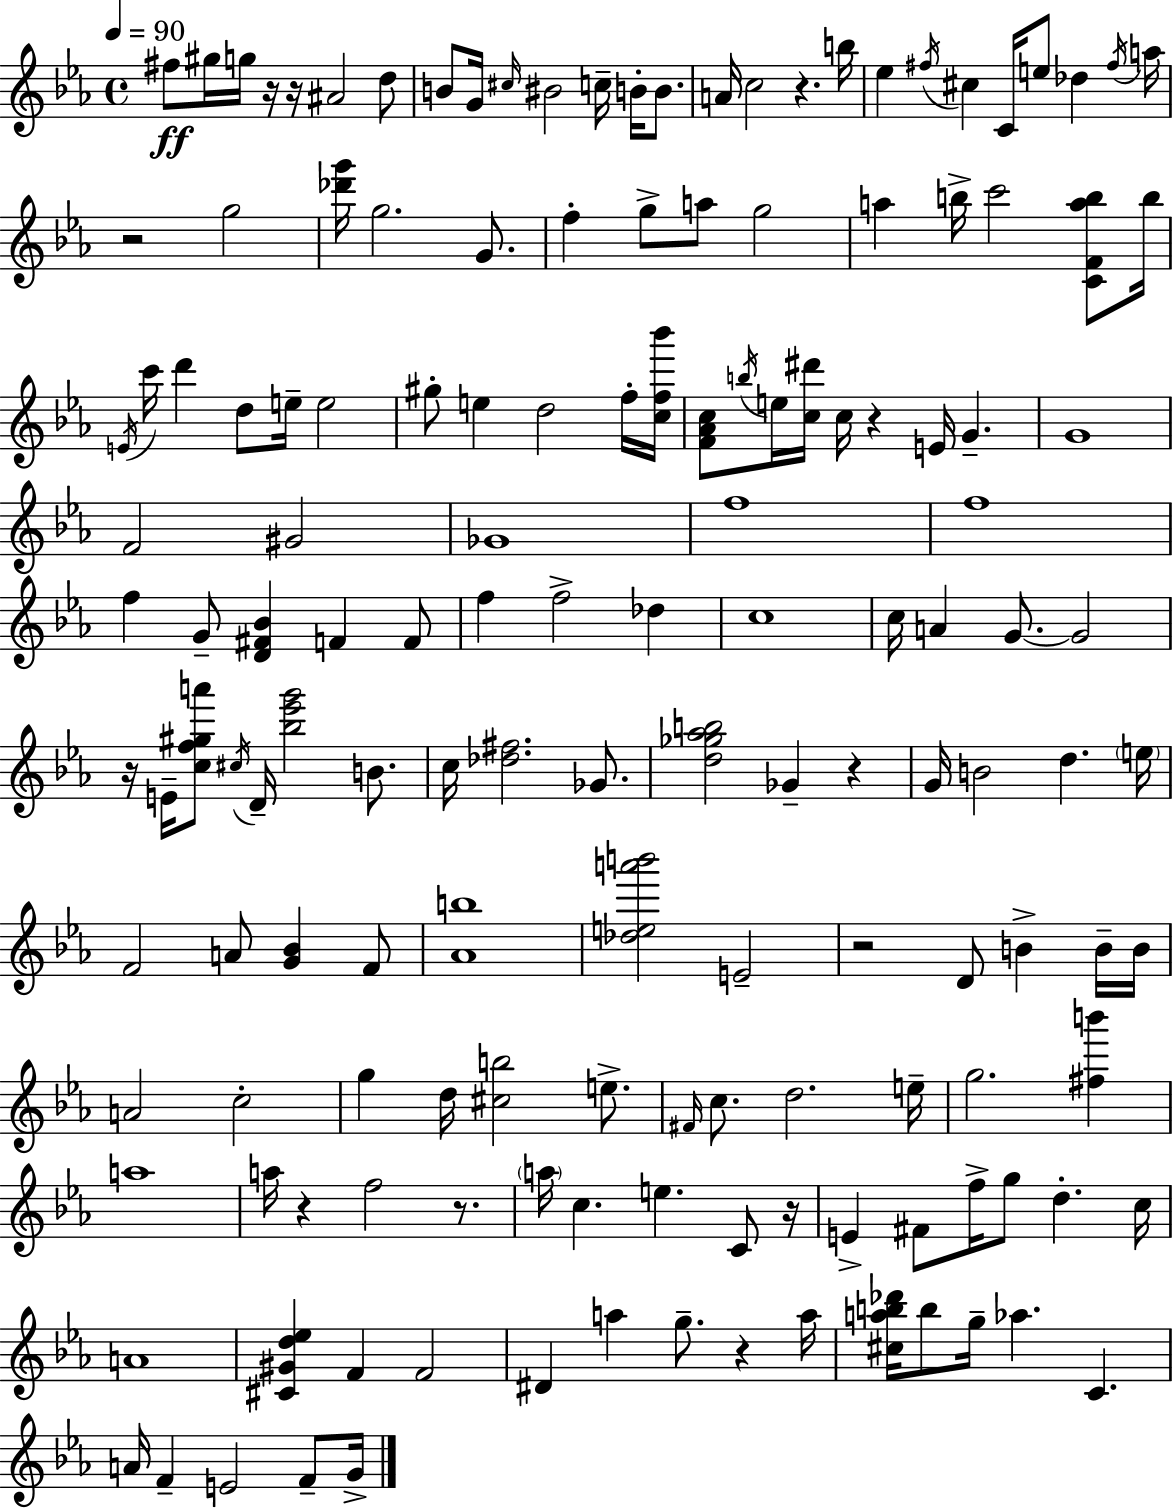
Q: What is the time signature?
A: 4/4